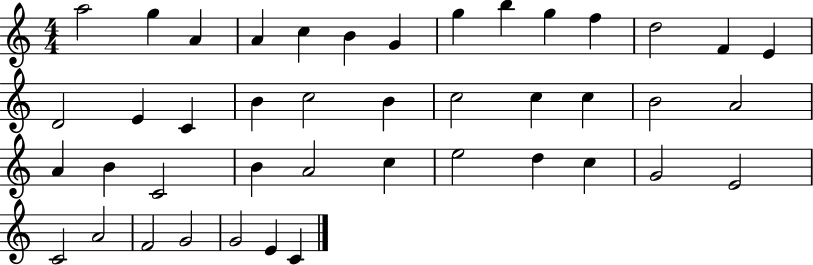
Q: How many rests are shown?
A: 0